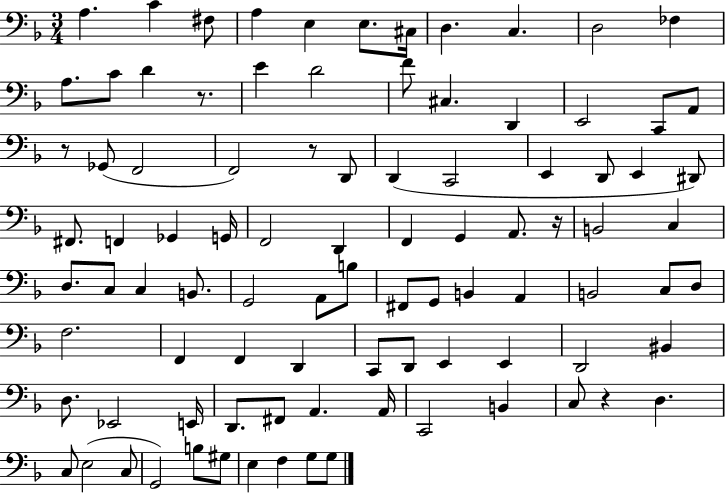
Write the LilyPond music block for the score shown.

{
  \clef bass
  \numericTimeSignature
  \time 3/4
  \key f \major
  a4. c'4 fis8 | a4 e4 e8. cis16 | d4. c4. | d2 fes4 | \break a8. c'8 d'4 r8. | e'4 d'2 | f'8 cis4. d,4 | e,2 c,8 a,8 | \break r8 ges,8( f,2 | f,2) r8 d,8 | d,4( c,2 | e,4 d,8 e,4 dis,8) | \break fis,8. f,4 ges,4 g,16 | f,2 d,4 | f,4 g,4 a,8. r16 | b,2 c4 | \break d8. c8 c4 b,8. | g,2 a,8 b8 | fis,8 g,8 b,4 a,4 | b,2 c8 d8 | \break f2. | f,4 f,4 d,4 | c,8 d,8 e,4 e,4 | d,2 bis,4 | \break d8. ees,2 e,16 | d,8. fis,8 a,4. a,16 | c,2 b,4 | c8 r4 d4. | \break c8 e2( c8 | g,2) b8 gis8 | e4 f4 g8 g8 | \bar "|."
}